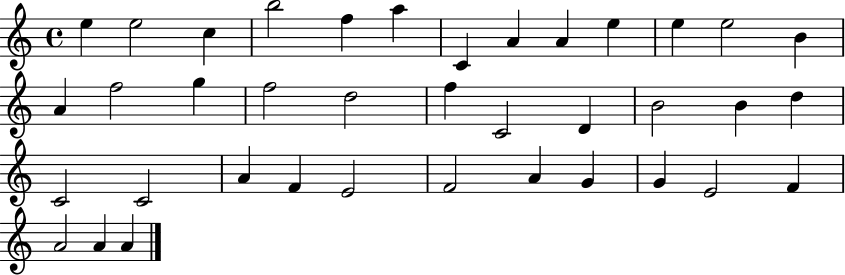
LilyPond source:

{
  \clef treble
  \time 4/4
  \defaultTimeSignature
  \key c \major
  e''4 e''2 c''4 | b''2 f''4 a''4 | c'4 a'4 a'4 e''4 | e''4 e''2 b'4 | \break a'4 f''2 g''4 | f''2 d''2 | f''4 c'2 d'4 | b'2 b'4 d''4 | \break c'2 c'2 | a'4 f'4 e'2 | f'2 a'4 g'4 | g'4 e'2 f'4 | \break a'2 a'4 a'4 | \bar "|."
}